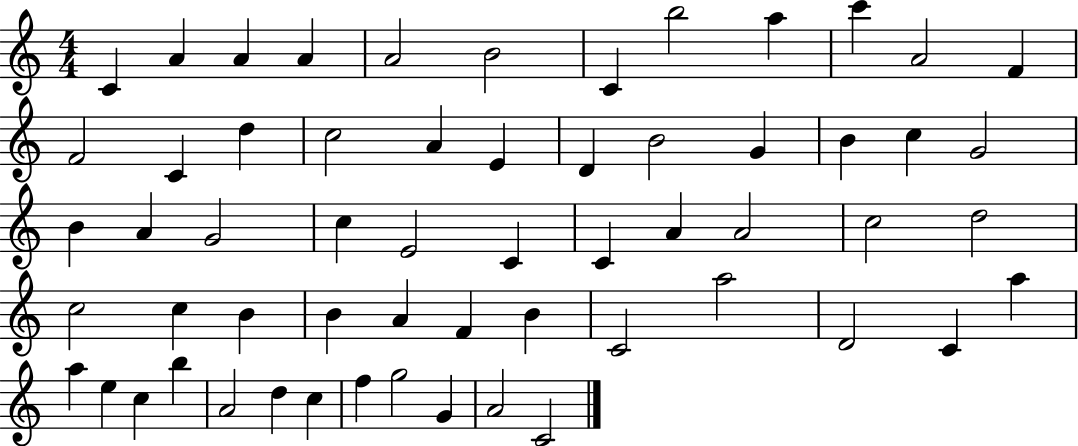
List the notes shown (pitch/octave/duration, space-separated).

C4/q A4/q A4/q A4/q A4/h B4/h C4/q B5/h A5/q C6/q A4/h F4/q F4/h C4/q D5/q C5/h A4/q E4/q D4/q B4/h G4/q B4/q C5/q G4/h B4/q A4/q G4/h C5/q E4/h C4/q C4/q A4/q A4/h C5/h D5/h C5/h C5/q B4/q B4/q A4/q F4/q B4/q C4/h A5/h D4/h C4/q A5/q A5/q E5/q C5/q B5/q A4/h D5/q C5/q F5/q G5/h G4/q A4/h C4/h